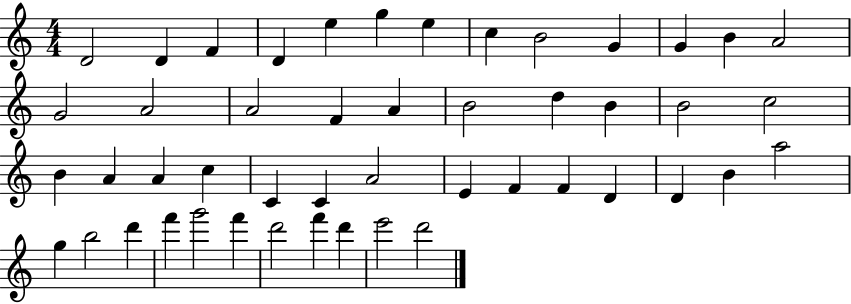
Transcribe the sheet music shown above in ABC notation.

X:1
T:
M:4/4
L:1/8
K:C
D4 D2 F2 | D2 e2 g2 e2 | c2 B4 G2 | G2 B2 A4 |
G4 A4 | A4 F2 A2 | B4 d2 B2 | B4 c4 |
B2 A2 A2 c2 | C2 C2 A4 | E2 F2 F2 D2 | D2 B2 a4 |
g2 b4 d'2 | f'2 g'4 f'2 | d'4 f'2 d'2 | e'4 d'4 |]